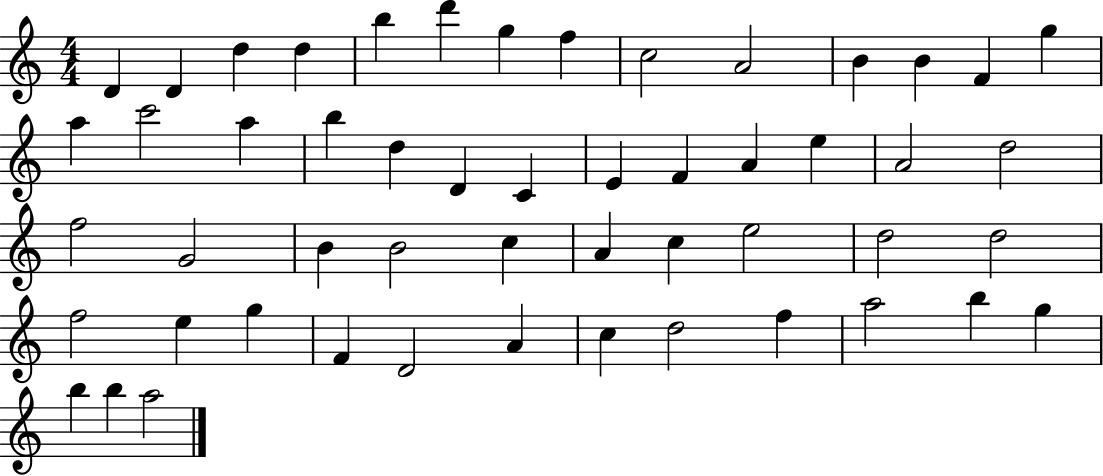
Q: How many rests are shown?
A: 0